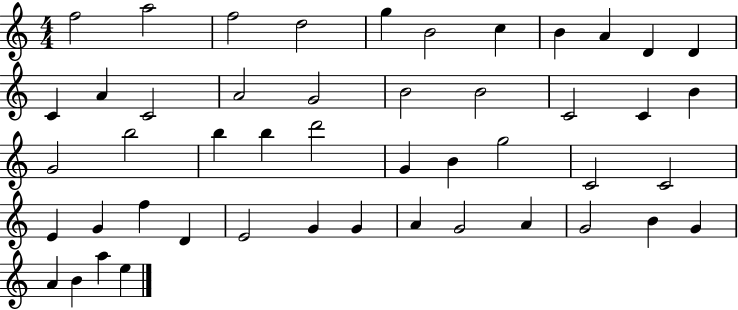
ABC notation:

X:1
T:
M:4/4
L:1/8
K:C
f4 a4 | f4 d4 | g2 B4 c2 | B2 A2 D2 D2 |
C2 A2 C4 | A4 G4 | B4 B4 | C4 C2 B2 |
G4 b4 | b2 b2 d'4 | G2 B2 g4 | C4 C4 |
E2 G2 f2 D2 | E4 G2 G2 | A2 G4 A2 | G4 B2 G2 |
A2 B2 a2 e2 |]